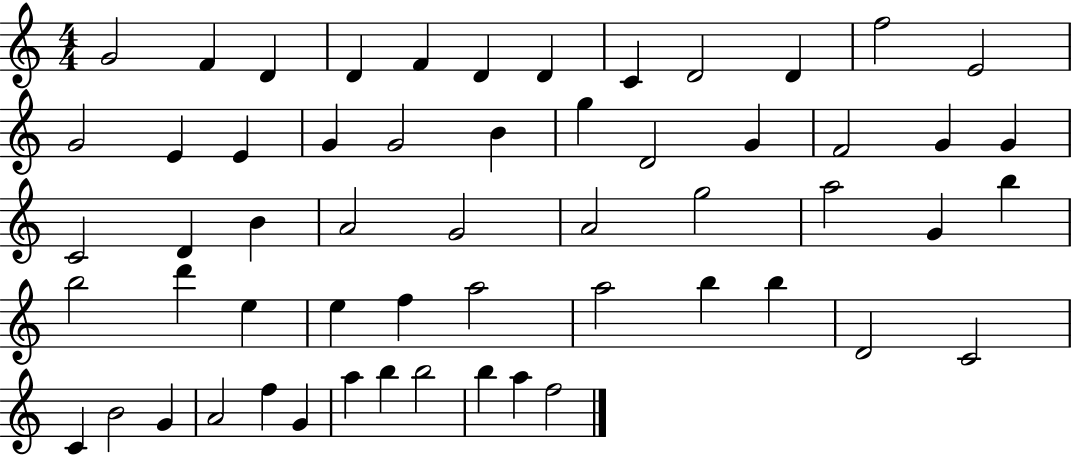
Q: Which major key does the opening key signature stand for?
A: C major